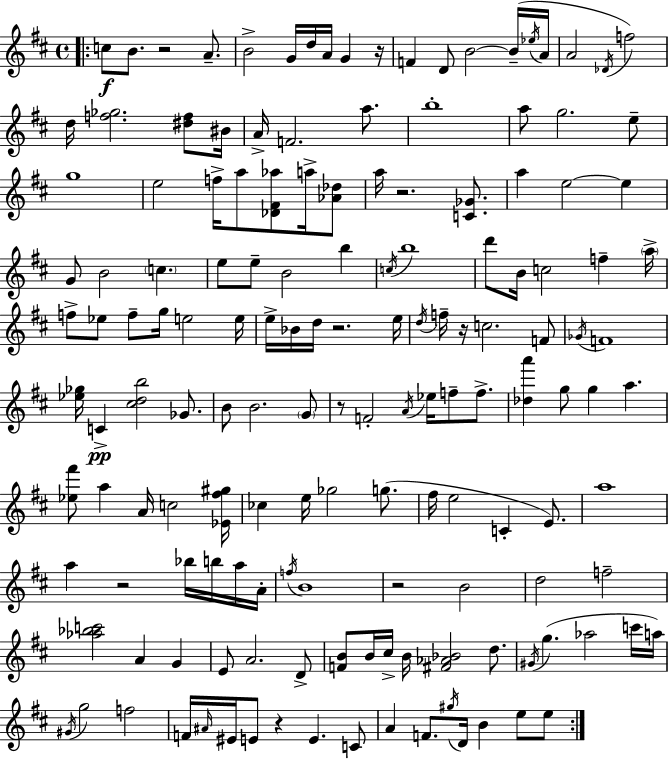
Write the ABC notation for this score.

X:1
T:
M:C
L:1/8
K:D
|: !f!=c B3/2 z4 !tenuto!A3/2 | !accent!B4 G/2 d/2 A/2 G2 z/2 | =F2 D B4- (!tenuto!B/2 {/_e/2} A/2 | A4 {/_D/2} =f4) |
d/2 [=f_g]6 [^d=f] ^B/2 | !accent!A/2 =F6 a3/2 | .b8 | a g6 !tenuto!e |
g8 | e4 !accent!=f/2 a [_D^F_a] !accent!=a/2 [_A_d] | a/2 z6 [=C_G]3/2 | a2 e4- e2 |
G B4 =c3 | e !tenuto!e B4 b2 | {/=c/2} b8 | d' B/2 =c4 !tenuto!=f2 !accent!a/2 |
!accent!=f _e !tenuto!=f g/2 =e4 =e/2 | !accent!e/2 _B/2 d/2 z6 e/2 | {/d/2} !tenuto!=f/2 z/2 =c6 =F | {/_G/2} =F8 |
[_e_g]/2 !pp!!accent!=C2 [^cdb]4 _G3/2 | B B6 G | z .=F4 {/A/2} _e/2 !tenuto!=f !accent!=f3/2 | [_da']2 g g2 a3 |
[_ef'] a2 A/2 =c4 [_Ef^g]/2 | _c2 e/2 _g4 (=g3/2 | f/2 e4 .=C2 E3/2) | a8 |
a2 z4 _b/2 =b/2 a/2 .A/2 | {/=f/2} B8 | z4 B4 | d4 !tenuto!=f4 |
[_a_b=c']4 =A2 G2 | E A6 !accent!D | [=FB] B/2 !accent!c/2 B/2 [^F_A_B]4 d3/2 | {/^G/2} (=g3 _a4 =c'/2 =a/2) |
{/^G/2} =g4 =f4 | =F/2 {^A/2} ^E/2 =E z2 =E3 =C | A2 =F3/2 {/^g/2} D/2 B2 e e :|